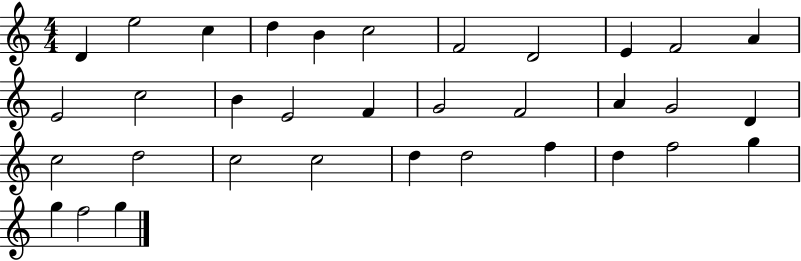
{
  \clef treble
  \numericTimeSignature
  \time 4/4
  \key c \major
  d'4 e''2 c''4 | d''4 b'4 c''2 | f'2 d'2 | e'4 f'2 a'4 | \break e'2 c''2 | b'4 e'2 f'4 | g'2 f'2 | a'4 g'2 d'4 | \break c''2 d''2 | c''2 c''2 | d''4 d''2 f''4 | d''4 f''2 g''4 | \break g''4 f''2 g''4 | \bar "|."
}